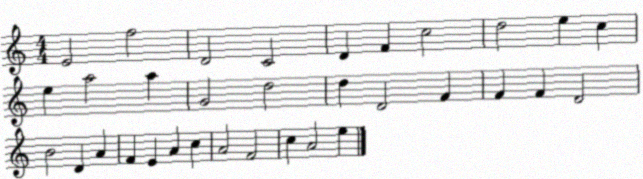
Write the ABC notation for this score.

X:1
T:
M:4/4
L:1/8
K:C
E4 f4 | D4 C4 | D2 F2 c4 | d4 e2 c2 |
e2 a4 a2 | G4 d4 | d2 D4 F2 | F2 F2 D4 |
B4 D2 A2 | F2 E2 A2 c2 | A4 F4 | c2 A4 e2 |]